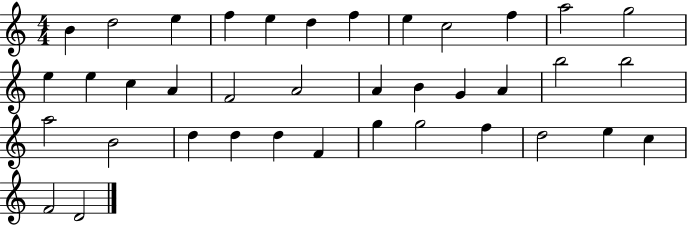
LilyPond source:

{
  \clef treble
  \numericTimeSignature
  \time 4/4
  \key c \major
  b'4 d''2 e''4 | f''4 e''4 d''4 f''4 | e''4 c''2 f''4 | a''2 g''2 | \break e''4 e''4 c''4 a'4 | f'2 a'2 | a'4 b'4 g'4 a'4 | b''2 b''2 | \break a''2 b'2 | d''4 d''4 d''4 f'4 | g''4 g''2 f''4 | d''2 e''4 c''4 | \break f'2 d'2 | \bar "|."
}